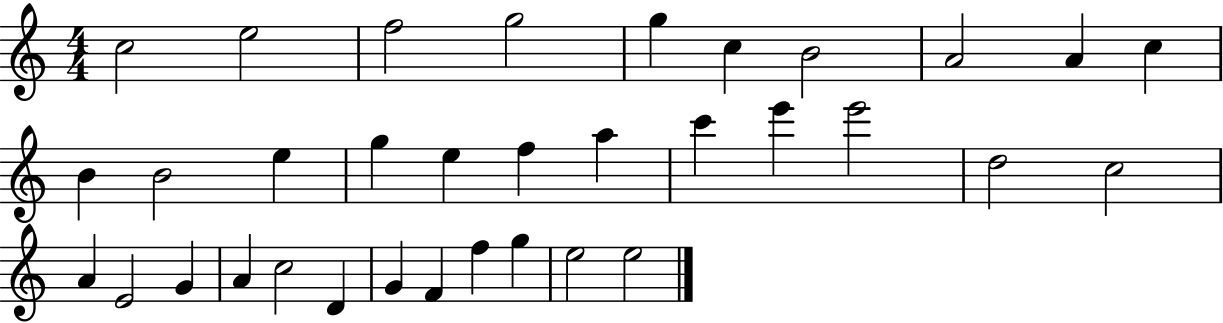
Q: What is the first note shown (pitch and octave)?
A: C5